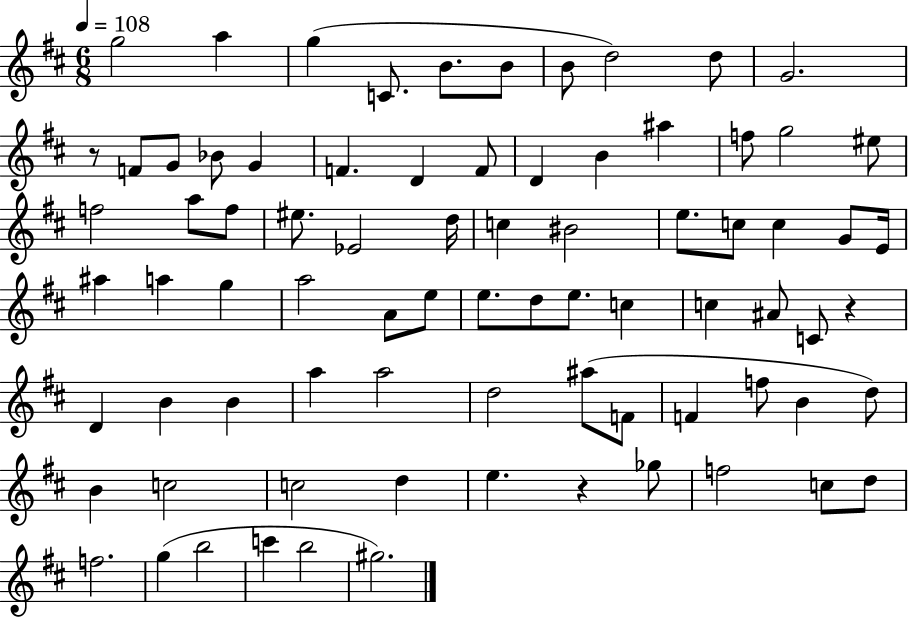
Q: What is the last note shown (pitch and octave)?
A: G#5